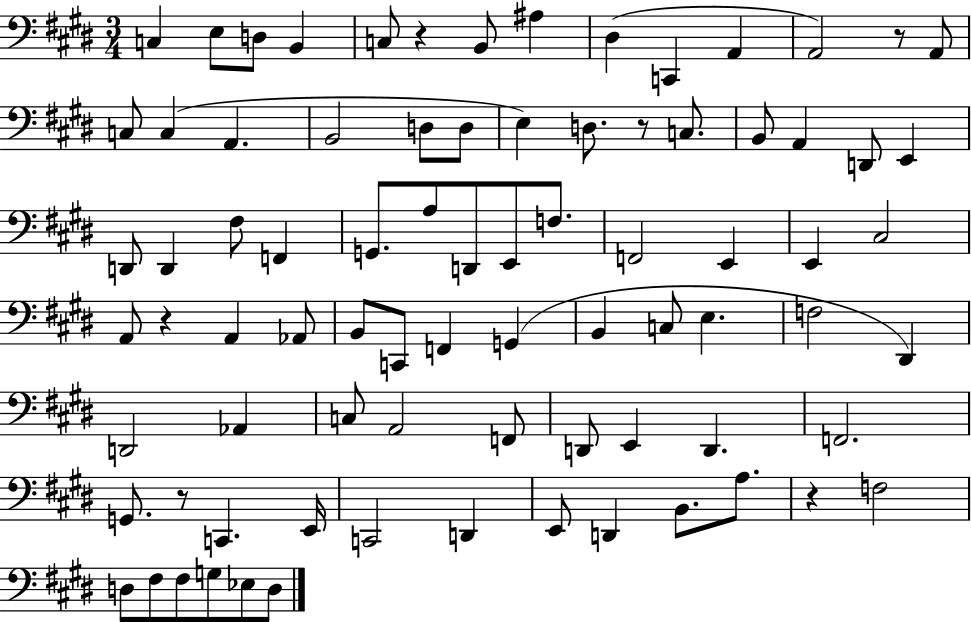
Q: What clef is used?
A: bass